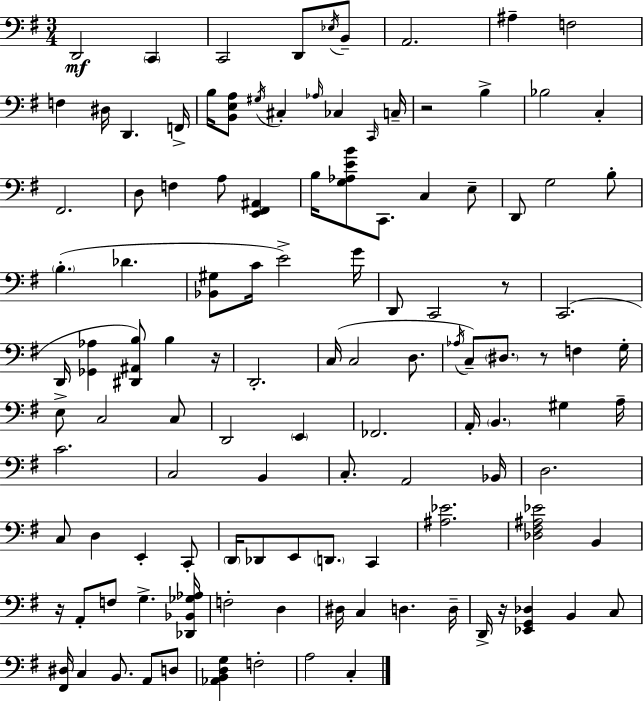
{
  \clef bass
  \numericTimeSignature
  \time 3/4
  \key e \minor
  d,2\mf \parenthesize c,4 | c,2 d,8 \acciaccatura { ees16 } b,8-- | a,2. | ais4-- f2 | \break f4 dis16 d,4. f,16-> | b16 <b, e a>8 \acciaccatura { gis16 } cis4-. \grace { aes16 } ces4 \grace { c,16 } c16-- | r2 b4-> | bes2 c4-. | \break fis,2. | d8 f4 a8 <e, fis, ais,>4 | b16 <g aes e' b'>8 c,8. c4 e8-- | d,8 g2 b8-. | \break \parenthesize b4.-.( des'4. | <bes, gis>8 c'16 e'2->) g'16 | d,8 c,2 r8 | c,2.( | \break d,16 <ges, aes>4 <dis, ais, b>8) b4 r16 | d,2.-. | c16( c2 d8. | \acciaccatura { aes16 }) c8-- \parenthesize dis8. r8 f4 g16-. | \break e8-> c2 c8 | d,2 \parenthesize e,4 | fes,2. | a,16-. \parenthesize b,4. gis4 a16-- | \break c'2. | c2 b,4 | c8.-. a,2 bes,16 | d2. | \break c8 d4 e,4-. c,8-. | \parenthesize d,16 des,8 e,8 \parenthesize d,8. c,4 | <ais ees'>2. | <des fis ais ees'>2 b,4 | \break r16 a,8-. f8 g4.-> <des, bes, ges aes>16 | f2-. d4 | dis16 c4 d4. d16-- | d,16-> r16 <ees, g, des>4 b,4 c8 | \break <fis, dis>16 c4 b,8. a,8 d8 | <aes, b, d g>4 f2-. | a2 c4-. | \bar "|."
}